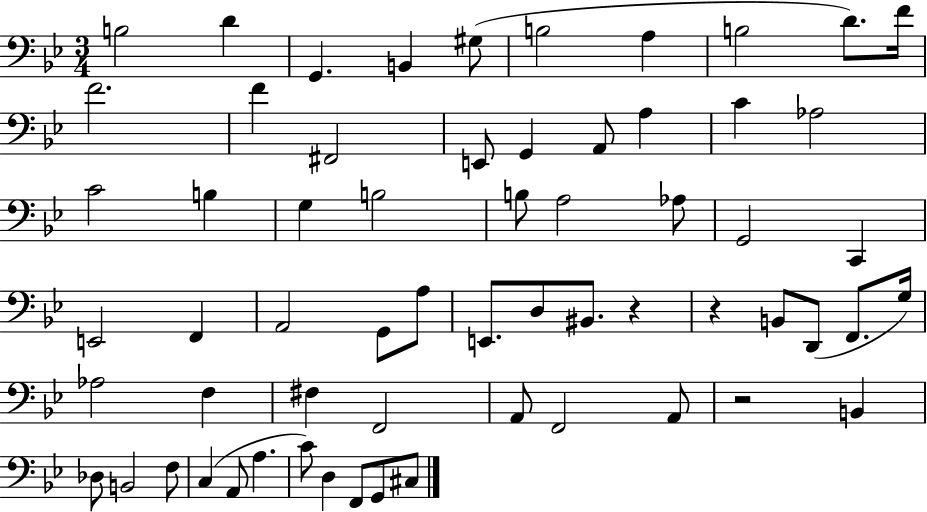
X:1
T:
M:3/4
L:1/8
K:Bb clef=bass
=B,4 D2 | G,,3 =B,,2 (^G, | =B,4 A,2 | =B,4 D3/2) F/2 |
F6 | F2 ^F,,4 | =E,, G,,2 A,, A,2 | C2 _A,4 |
C4 =B,2 | G,2 =B,4 | =B, A,4 _A, | G,,4 C,,2 |
=E,,4 F,,2 | A,,4 G,, A, | =E,,3/2 D, ^B,,3/2 z2 | z2 =B,, (D,, F,,3/2 G,/2) |
_A,4 F,2 | ^F,2 =F,,4 | A,, F,,4 A,, | z4 =B,,2 |
_D, =B,,4 F, | (C,2 A,, A,3 | C) D,2 F,, G,, ^C, |]